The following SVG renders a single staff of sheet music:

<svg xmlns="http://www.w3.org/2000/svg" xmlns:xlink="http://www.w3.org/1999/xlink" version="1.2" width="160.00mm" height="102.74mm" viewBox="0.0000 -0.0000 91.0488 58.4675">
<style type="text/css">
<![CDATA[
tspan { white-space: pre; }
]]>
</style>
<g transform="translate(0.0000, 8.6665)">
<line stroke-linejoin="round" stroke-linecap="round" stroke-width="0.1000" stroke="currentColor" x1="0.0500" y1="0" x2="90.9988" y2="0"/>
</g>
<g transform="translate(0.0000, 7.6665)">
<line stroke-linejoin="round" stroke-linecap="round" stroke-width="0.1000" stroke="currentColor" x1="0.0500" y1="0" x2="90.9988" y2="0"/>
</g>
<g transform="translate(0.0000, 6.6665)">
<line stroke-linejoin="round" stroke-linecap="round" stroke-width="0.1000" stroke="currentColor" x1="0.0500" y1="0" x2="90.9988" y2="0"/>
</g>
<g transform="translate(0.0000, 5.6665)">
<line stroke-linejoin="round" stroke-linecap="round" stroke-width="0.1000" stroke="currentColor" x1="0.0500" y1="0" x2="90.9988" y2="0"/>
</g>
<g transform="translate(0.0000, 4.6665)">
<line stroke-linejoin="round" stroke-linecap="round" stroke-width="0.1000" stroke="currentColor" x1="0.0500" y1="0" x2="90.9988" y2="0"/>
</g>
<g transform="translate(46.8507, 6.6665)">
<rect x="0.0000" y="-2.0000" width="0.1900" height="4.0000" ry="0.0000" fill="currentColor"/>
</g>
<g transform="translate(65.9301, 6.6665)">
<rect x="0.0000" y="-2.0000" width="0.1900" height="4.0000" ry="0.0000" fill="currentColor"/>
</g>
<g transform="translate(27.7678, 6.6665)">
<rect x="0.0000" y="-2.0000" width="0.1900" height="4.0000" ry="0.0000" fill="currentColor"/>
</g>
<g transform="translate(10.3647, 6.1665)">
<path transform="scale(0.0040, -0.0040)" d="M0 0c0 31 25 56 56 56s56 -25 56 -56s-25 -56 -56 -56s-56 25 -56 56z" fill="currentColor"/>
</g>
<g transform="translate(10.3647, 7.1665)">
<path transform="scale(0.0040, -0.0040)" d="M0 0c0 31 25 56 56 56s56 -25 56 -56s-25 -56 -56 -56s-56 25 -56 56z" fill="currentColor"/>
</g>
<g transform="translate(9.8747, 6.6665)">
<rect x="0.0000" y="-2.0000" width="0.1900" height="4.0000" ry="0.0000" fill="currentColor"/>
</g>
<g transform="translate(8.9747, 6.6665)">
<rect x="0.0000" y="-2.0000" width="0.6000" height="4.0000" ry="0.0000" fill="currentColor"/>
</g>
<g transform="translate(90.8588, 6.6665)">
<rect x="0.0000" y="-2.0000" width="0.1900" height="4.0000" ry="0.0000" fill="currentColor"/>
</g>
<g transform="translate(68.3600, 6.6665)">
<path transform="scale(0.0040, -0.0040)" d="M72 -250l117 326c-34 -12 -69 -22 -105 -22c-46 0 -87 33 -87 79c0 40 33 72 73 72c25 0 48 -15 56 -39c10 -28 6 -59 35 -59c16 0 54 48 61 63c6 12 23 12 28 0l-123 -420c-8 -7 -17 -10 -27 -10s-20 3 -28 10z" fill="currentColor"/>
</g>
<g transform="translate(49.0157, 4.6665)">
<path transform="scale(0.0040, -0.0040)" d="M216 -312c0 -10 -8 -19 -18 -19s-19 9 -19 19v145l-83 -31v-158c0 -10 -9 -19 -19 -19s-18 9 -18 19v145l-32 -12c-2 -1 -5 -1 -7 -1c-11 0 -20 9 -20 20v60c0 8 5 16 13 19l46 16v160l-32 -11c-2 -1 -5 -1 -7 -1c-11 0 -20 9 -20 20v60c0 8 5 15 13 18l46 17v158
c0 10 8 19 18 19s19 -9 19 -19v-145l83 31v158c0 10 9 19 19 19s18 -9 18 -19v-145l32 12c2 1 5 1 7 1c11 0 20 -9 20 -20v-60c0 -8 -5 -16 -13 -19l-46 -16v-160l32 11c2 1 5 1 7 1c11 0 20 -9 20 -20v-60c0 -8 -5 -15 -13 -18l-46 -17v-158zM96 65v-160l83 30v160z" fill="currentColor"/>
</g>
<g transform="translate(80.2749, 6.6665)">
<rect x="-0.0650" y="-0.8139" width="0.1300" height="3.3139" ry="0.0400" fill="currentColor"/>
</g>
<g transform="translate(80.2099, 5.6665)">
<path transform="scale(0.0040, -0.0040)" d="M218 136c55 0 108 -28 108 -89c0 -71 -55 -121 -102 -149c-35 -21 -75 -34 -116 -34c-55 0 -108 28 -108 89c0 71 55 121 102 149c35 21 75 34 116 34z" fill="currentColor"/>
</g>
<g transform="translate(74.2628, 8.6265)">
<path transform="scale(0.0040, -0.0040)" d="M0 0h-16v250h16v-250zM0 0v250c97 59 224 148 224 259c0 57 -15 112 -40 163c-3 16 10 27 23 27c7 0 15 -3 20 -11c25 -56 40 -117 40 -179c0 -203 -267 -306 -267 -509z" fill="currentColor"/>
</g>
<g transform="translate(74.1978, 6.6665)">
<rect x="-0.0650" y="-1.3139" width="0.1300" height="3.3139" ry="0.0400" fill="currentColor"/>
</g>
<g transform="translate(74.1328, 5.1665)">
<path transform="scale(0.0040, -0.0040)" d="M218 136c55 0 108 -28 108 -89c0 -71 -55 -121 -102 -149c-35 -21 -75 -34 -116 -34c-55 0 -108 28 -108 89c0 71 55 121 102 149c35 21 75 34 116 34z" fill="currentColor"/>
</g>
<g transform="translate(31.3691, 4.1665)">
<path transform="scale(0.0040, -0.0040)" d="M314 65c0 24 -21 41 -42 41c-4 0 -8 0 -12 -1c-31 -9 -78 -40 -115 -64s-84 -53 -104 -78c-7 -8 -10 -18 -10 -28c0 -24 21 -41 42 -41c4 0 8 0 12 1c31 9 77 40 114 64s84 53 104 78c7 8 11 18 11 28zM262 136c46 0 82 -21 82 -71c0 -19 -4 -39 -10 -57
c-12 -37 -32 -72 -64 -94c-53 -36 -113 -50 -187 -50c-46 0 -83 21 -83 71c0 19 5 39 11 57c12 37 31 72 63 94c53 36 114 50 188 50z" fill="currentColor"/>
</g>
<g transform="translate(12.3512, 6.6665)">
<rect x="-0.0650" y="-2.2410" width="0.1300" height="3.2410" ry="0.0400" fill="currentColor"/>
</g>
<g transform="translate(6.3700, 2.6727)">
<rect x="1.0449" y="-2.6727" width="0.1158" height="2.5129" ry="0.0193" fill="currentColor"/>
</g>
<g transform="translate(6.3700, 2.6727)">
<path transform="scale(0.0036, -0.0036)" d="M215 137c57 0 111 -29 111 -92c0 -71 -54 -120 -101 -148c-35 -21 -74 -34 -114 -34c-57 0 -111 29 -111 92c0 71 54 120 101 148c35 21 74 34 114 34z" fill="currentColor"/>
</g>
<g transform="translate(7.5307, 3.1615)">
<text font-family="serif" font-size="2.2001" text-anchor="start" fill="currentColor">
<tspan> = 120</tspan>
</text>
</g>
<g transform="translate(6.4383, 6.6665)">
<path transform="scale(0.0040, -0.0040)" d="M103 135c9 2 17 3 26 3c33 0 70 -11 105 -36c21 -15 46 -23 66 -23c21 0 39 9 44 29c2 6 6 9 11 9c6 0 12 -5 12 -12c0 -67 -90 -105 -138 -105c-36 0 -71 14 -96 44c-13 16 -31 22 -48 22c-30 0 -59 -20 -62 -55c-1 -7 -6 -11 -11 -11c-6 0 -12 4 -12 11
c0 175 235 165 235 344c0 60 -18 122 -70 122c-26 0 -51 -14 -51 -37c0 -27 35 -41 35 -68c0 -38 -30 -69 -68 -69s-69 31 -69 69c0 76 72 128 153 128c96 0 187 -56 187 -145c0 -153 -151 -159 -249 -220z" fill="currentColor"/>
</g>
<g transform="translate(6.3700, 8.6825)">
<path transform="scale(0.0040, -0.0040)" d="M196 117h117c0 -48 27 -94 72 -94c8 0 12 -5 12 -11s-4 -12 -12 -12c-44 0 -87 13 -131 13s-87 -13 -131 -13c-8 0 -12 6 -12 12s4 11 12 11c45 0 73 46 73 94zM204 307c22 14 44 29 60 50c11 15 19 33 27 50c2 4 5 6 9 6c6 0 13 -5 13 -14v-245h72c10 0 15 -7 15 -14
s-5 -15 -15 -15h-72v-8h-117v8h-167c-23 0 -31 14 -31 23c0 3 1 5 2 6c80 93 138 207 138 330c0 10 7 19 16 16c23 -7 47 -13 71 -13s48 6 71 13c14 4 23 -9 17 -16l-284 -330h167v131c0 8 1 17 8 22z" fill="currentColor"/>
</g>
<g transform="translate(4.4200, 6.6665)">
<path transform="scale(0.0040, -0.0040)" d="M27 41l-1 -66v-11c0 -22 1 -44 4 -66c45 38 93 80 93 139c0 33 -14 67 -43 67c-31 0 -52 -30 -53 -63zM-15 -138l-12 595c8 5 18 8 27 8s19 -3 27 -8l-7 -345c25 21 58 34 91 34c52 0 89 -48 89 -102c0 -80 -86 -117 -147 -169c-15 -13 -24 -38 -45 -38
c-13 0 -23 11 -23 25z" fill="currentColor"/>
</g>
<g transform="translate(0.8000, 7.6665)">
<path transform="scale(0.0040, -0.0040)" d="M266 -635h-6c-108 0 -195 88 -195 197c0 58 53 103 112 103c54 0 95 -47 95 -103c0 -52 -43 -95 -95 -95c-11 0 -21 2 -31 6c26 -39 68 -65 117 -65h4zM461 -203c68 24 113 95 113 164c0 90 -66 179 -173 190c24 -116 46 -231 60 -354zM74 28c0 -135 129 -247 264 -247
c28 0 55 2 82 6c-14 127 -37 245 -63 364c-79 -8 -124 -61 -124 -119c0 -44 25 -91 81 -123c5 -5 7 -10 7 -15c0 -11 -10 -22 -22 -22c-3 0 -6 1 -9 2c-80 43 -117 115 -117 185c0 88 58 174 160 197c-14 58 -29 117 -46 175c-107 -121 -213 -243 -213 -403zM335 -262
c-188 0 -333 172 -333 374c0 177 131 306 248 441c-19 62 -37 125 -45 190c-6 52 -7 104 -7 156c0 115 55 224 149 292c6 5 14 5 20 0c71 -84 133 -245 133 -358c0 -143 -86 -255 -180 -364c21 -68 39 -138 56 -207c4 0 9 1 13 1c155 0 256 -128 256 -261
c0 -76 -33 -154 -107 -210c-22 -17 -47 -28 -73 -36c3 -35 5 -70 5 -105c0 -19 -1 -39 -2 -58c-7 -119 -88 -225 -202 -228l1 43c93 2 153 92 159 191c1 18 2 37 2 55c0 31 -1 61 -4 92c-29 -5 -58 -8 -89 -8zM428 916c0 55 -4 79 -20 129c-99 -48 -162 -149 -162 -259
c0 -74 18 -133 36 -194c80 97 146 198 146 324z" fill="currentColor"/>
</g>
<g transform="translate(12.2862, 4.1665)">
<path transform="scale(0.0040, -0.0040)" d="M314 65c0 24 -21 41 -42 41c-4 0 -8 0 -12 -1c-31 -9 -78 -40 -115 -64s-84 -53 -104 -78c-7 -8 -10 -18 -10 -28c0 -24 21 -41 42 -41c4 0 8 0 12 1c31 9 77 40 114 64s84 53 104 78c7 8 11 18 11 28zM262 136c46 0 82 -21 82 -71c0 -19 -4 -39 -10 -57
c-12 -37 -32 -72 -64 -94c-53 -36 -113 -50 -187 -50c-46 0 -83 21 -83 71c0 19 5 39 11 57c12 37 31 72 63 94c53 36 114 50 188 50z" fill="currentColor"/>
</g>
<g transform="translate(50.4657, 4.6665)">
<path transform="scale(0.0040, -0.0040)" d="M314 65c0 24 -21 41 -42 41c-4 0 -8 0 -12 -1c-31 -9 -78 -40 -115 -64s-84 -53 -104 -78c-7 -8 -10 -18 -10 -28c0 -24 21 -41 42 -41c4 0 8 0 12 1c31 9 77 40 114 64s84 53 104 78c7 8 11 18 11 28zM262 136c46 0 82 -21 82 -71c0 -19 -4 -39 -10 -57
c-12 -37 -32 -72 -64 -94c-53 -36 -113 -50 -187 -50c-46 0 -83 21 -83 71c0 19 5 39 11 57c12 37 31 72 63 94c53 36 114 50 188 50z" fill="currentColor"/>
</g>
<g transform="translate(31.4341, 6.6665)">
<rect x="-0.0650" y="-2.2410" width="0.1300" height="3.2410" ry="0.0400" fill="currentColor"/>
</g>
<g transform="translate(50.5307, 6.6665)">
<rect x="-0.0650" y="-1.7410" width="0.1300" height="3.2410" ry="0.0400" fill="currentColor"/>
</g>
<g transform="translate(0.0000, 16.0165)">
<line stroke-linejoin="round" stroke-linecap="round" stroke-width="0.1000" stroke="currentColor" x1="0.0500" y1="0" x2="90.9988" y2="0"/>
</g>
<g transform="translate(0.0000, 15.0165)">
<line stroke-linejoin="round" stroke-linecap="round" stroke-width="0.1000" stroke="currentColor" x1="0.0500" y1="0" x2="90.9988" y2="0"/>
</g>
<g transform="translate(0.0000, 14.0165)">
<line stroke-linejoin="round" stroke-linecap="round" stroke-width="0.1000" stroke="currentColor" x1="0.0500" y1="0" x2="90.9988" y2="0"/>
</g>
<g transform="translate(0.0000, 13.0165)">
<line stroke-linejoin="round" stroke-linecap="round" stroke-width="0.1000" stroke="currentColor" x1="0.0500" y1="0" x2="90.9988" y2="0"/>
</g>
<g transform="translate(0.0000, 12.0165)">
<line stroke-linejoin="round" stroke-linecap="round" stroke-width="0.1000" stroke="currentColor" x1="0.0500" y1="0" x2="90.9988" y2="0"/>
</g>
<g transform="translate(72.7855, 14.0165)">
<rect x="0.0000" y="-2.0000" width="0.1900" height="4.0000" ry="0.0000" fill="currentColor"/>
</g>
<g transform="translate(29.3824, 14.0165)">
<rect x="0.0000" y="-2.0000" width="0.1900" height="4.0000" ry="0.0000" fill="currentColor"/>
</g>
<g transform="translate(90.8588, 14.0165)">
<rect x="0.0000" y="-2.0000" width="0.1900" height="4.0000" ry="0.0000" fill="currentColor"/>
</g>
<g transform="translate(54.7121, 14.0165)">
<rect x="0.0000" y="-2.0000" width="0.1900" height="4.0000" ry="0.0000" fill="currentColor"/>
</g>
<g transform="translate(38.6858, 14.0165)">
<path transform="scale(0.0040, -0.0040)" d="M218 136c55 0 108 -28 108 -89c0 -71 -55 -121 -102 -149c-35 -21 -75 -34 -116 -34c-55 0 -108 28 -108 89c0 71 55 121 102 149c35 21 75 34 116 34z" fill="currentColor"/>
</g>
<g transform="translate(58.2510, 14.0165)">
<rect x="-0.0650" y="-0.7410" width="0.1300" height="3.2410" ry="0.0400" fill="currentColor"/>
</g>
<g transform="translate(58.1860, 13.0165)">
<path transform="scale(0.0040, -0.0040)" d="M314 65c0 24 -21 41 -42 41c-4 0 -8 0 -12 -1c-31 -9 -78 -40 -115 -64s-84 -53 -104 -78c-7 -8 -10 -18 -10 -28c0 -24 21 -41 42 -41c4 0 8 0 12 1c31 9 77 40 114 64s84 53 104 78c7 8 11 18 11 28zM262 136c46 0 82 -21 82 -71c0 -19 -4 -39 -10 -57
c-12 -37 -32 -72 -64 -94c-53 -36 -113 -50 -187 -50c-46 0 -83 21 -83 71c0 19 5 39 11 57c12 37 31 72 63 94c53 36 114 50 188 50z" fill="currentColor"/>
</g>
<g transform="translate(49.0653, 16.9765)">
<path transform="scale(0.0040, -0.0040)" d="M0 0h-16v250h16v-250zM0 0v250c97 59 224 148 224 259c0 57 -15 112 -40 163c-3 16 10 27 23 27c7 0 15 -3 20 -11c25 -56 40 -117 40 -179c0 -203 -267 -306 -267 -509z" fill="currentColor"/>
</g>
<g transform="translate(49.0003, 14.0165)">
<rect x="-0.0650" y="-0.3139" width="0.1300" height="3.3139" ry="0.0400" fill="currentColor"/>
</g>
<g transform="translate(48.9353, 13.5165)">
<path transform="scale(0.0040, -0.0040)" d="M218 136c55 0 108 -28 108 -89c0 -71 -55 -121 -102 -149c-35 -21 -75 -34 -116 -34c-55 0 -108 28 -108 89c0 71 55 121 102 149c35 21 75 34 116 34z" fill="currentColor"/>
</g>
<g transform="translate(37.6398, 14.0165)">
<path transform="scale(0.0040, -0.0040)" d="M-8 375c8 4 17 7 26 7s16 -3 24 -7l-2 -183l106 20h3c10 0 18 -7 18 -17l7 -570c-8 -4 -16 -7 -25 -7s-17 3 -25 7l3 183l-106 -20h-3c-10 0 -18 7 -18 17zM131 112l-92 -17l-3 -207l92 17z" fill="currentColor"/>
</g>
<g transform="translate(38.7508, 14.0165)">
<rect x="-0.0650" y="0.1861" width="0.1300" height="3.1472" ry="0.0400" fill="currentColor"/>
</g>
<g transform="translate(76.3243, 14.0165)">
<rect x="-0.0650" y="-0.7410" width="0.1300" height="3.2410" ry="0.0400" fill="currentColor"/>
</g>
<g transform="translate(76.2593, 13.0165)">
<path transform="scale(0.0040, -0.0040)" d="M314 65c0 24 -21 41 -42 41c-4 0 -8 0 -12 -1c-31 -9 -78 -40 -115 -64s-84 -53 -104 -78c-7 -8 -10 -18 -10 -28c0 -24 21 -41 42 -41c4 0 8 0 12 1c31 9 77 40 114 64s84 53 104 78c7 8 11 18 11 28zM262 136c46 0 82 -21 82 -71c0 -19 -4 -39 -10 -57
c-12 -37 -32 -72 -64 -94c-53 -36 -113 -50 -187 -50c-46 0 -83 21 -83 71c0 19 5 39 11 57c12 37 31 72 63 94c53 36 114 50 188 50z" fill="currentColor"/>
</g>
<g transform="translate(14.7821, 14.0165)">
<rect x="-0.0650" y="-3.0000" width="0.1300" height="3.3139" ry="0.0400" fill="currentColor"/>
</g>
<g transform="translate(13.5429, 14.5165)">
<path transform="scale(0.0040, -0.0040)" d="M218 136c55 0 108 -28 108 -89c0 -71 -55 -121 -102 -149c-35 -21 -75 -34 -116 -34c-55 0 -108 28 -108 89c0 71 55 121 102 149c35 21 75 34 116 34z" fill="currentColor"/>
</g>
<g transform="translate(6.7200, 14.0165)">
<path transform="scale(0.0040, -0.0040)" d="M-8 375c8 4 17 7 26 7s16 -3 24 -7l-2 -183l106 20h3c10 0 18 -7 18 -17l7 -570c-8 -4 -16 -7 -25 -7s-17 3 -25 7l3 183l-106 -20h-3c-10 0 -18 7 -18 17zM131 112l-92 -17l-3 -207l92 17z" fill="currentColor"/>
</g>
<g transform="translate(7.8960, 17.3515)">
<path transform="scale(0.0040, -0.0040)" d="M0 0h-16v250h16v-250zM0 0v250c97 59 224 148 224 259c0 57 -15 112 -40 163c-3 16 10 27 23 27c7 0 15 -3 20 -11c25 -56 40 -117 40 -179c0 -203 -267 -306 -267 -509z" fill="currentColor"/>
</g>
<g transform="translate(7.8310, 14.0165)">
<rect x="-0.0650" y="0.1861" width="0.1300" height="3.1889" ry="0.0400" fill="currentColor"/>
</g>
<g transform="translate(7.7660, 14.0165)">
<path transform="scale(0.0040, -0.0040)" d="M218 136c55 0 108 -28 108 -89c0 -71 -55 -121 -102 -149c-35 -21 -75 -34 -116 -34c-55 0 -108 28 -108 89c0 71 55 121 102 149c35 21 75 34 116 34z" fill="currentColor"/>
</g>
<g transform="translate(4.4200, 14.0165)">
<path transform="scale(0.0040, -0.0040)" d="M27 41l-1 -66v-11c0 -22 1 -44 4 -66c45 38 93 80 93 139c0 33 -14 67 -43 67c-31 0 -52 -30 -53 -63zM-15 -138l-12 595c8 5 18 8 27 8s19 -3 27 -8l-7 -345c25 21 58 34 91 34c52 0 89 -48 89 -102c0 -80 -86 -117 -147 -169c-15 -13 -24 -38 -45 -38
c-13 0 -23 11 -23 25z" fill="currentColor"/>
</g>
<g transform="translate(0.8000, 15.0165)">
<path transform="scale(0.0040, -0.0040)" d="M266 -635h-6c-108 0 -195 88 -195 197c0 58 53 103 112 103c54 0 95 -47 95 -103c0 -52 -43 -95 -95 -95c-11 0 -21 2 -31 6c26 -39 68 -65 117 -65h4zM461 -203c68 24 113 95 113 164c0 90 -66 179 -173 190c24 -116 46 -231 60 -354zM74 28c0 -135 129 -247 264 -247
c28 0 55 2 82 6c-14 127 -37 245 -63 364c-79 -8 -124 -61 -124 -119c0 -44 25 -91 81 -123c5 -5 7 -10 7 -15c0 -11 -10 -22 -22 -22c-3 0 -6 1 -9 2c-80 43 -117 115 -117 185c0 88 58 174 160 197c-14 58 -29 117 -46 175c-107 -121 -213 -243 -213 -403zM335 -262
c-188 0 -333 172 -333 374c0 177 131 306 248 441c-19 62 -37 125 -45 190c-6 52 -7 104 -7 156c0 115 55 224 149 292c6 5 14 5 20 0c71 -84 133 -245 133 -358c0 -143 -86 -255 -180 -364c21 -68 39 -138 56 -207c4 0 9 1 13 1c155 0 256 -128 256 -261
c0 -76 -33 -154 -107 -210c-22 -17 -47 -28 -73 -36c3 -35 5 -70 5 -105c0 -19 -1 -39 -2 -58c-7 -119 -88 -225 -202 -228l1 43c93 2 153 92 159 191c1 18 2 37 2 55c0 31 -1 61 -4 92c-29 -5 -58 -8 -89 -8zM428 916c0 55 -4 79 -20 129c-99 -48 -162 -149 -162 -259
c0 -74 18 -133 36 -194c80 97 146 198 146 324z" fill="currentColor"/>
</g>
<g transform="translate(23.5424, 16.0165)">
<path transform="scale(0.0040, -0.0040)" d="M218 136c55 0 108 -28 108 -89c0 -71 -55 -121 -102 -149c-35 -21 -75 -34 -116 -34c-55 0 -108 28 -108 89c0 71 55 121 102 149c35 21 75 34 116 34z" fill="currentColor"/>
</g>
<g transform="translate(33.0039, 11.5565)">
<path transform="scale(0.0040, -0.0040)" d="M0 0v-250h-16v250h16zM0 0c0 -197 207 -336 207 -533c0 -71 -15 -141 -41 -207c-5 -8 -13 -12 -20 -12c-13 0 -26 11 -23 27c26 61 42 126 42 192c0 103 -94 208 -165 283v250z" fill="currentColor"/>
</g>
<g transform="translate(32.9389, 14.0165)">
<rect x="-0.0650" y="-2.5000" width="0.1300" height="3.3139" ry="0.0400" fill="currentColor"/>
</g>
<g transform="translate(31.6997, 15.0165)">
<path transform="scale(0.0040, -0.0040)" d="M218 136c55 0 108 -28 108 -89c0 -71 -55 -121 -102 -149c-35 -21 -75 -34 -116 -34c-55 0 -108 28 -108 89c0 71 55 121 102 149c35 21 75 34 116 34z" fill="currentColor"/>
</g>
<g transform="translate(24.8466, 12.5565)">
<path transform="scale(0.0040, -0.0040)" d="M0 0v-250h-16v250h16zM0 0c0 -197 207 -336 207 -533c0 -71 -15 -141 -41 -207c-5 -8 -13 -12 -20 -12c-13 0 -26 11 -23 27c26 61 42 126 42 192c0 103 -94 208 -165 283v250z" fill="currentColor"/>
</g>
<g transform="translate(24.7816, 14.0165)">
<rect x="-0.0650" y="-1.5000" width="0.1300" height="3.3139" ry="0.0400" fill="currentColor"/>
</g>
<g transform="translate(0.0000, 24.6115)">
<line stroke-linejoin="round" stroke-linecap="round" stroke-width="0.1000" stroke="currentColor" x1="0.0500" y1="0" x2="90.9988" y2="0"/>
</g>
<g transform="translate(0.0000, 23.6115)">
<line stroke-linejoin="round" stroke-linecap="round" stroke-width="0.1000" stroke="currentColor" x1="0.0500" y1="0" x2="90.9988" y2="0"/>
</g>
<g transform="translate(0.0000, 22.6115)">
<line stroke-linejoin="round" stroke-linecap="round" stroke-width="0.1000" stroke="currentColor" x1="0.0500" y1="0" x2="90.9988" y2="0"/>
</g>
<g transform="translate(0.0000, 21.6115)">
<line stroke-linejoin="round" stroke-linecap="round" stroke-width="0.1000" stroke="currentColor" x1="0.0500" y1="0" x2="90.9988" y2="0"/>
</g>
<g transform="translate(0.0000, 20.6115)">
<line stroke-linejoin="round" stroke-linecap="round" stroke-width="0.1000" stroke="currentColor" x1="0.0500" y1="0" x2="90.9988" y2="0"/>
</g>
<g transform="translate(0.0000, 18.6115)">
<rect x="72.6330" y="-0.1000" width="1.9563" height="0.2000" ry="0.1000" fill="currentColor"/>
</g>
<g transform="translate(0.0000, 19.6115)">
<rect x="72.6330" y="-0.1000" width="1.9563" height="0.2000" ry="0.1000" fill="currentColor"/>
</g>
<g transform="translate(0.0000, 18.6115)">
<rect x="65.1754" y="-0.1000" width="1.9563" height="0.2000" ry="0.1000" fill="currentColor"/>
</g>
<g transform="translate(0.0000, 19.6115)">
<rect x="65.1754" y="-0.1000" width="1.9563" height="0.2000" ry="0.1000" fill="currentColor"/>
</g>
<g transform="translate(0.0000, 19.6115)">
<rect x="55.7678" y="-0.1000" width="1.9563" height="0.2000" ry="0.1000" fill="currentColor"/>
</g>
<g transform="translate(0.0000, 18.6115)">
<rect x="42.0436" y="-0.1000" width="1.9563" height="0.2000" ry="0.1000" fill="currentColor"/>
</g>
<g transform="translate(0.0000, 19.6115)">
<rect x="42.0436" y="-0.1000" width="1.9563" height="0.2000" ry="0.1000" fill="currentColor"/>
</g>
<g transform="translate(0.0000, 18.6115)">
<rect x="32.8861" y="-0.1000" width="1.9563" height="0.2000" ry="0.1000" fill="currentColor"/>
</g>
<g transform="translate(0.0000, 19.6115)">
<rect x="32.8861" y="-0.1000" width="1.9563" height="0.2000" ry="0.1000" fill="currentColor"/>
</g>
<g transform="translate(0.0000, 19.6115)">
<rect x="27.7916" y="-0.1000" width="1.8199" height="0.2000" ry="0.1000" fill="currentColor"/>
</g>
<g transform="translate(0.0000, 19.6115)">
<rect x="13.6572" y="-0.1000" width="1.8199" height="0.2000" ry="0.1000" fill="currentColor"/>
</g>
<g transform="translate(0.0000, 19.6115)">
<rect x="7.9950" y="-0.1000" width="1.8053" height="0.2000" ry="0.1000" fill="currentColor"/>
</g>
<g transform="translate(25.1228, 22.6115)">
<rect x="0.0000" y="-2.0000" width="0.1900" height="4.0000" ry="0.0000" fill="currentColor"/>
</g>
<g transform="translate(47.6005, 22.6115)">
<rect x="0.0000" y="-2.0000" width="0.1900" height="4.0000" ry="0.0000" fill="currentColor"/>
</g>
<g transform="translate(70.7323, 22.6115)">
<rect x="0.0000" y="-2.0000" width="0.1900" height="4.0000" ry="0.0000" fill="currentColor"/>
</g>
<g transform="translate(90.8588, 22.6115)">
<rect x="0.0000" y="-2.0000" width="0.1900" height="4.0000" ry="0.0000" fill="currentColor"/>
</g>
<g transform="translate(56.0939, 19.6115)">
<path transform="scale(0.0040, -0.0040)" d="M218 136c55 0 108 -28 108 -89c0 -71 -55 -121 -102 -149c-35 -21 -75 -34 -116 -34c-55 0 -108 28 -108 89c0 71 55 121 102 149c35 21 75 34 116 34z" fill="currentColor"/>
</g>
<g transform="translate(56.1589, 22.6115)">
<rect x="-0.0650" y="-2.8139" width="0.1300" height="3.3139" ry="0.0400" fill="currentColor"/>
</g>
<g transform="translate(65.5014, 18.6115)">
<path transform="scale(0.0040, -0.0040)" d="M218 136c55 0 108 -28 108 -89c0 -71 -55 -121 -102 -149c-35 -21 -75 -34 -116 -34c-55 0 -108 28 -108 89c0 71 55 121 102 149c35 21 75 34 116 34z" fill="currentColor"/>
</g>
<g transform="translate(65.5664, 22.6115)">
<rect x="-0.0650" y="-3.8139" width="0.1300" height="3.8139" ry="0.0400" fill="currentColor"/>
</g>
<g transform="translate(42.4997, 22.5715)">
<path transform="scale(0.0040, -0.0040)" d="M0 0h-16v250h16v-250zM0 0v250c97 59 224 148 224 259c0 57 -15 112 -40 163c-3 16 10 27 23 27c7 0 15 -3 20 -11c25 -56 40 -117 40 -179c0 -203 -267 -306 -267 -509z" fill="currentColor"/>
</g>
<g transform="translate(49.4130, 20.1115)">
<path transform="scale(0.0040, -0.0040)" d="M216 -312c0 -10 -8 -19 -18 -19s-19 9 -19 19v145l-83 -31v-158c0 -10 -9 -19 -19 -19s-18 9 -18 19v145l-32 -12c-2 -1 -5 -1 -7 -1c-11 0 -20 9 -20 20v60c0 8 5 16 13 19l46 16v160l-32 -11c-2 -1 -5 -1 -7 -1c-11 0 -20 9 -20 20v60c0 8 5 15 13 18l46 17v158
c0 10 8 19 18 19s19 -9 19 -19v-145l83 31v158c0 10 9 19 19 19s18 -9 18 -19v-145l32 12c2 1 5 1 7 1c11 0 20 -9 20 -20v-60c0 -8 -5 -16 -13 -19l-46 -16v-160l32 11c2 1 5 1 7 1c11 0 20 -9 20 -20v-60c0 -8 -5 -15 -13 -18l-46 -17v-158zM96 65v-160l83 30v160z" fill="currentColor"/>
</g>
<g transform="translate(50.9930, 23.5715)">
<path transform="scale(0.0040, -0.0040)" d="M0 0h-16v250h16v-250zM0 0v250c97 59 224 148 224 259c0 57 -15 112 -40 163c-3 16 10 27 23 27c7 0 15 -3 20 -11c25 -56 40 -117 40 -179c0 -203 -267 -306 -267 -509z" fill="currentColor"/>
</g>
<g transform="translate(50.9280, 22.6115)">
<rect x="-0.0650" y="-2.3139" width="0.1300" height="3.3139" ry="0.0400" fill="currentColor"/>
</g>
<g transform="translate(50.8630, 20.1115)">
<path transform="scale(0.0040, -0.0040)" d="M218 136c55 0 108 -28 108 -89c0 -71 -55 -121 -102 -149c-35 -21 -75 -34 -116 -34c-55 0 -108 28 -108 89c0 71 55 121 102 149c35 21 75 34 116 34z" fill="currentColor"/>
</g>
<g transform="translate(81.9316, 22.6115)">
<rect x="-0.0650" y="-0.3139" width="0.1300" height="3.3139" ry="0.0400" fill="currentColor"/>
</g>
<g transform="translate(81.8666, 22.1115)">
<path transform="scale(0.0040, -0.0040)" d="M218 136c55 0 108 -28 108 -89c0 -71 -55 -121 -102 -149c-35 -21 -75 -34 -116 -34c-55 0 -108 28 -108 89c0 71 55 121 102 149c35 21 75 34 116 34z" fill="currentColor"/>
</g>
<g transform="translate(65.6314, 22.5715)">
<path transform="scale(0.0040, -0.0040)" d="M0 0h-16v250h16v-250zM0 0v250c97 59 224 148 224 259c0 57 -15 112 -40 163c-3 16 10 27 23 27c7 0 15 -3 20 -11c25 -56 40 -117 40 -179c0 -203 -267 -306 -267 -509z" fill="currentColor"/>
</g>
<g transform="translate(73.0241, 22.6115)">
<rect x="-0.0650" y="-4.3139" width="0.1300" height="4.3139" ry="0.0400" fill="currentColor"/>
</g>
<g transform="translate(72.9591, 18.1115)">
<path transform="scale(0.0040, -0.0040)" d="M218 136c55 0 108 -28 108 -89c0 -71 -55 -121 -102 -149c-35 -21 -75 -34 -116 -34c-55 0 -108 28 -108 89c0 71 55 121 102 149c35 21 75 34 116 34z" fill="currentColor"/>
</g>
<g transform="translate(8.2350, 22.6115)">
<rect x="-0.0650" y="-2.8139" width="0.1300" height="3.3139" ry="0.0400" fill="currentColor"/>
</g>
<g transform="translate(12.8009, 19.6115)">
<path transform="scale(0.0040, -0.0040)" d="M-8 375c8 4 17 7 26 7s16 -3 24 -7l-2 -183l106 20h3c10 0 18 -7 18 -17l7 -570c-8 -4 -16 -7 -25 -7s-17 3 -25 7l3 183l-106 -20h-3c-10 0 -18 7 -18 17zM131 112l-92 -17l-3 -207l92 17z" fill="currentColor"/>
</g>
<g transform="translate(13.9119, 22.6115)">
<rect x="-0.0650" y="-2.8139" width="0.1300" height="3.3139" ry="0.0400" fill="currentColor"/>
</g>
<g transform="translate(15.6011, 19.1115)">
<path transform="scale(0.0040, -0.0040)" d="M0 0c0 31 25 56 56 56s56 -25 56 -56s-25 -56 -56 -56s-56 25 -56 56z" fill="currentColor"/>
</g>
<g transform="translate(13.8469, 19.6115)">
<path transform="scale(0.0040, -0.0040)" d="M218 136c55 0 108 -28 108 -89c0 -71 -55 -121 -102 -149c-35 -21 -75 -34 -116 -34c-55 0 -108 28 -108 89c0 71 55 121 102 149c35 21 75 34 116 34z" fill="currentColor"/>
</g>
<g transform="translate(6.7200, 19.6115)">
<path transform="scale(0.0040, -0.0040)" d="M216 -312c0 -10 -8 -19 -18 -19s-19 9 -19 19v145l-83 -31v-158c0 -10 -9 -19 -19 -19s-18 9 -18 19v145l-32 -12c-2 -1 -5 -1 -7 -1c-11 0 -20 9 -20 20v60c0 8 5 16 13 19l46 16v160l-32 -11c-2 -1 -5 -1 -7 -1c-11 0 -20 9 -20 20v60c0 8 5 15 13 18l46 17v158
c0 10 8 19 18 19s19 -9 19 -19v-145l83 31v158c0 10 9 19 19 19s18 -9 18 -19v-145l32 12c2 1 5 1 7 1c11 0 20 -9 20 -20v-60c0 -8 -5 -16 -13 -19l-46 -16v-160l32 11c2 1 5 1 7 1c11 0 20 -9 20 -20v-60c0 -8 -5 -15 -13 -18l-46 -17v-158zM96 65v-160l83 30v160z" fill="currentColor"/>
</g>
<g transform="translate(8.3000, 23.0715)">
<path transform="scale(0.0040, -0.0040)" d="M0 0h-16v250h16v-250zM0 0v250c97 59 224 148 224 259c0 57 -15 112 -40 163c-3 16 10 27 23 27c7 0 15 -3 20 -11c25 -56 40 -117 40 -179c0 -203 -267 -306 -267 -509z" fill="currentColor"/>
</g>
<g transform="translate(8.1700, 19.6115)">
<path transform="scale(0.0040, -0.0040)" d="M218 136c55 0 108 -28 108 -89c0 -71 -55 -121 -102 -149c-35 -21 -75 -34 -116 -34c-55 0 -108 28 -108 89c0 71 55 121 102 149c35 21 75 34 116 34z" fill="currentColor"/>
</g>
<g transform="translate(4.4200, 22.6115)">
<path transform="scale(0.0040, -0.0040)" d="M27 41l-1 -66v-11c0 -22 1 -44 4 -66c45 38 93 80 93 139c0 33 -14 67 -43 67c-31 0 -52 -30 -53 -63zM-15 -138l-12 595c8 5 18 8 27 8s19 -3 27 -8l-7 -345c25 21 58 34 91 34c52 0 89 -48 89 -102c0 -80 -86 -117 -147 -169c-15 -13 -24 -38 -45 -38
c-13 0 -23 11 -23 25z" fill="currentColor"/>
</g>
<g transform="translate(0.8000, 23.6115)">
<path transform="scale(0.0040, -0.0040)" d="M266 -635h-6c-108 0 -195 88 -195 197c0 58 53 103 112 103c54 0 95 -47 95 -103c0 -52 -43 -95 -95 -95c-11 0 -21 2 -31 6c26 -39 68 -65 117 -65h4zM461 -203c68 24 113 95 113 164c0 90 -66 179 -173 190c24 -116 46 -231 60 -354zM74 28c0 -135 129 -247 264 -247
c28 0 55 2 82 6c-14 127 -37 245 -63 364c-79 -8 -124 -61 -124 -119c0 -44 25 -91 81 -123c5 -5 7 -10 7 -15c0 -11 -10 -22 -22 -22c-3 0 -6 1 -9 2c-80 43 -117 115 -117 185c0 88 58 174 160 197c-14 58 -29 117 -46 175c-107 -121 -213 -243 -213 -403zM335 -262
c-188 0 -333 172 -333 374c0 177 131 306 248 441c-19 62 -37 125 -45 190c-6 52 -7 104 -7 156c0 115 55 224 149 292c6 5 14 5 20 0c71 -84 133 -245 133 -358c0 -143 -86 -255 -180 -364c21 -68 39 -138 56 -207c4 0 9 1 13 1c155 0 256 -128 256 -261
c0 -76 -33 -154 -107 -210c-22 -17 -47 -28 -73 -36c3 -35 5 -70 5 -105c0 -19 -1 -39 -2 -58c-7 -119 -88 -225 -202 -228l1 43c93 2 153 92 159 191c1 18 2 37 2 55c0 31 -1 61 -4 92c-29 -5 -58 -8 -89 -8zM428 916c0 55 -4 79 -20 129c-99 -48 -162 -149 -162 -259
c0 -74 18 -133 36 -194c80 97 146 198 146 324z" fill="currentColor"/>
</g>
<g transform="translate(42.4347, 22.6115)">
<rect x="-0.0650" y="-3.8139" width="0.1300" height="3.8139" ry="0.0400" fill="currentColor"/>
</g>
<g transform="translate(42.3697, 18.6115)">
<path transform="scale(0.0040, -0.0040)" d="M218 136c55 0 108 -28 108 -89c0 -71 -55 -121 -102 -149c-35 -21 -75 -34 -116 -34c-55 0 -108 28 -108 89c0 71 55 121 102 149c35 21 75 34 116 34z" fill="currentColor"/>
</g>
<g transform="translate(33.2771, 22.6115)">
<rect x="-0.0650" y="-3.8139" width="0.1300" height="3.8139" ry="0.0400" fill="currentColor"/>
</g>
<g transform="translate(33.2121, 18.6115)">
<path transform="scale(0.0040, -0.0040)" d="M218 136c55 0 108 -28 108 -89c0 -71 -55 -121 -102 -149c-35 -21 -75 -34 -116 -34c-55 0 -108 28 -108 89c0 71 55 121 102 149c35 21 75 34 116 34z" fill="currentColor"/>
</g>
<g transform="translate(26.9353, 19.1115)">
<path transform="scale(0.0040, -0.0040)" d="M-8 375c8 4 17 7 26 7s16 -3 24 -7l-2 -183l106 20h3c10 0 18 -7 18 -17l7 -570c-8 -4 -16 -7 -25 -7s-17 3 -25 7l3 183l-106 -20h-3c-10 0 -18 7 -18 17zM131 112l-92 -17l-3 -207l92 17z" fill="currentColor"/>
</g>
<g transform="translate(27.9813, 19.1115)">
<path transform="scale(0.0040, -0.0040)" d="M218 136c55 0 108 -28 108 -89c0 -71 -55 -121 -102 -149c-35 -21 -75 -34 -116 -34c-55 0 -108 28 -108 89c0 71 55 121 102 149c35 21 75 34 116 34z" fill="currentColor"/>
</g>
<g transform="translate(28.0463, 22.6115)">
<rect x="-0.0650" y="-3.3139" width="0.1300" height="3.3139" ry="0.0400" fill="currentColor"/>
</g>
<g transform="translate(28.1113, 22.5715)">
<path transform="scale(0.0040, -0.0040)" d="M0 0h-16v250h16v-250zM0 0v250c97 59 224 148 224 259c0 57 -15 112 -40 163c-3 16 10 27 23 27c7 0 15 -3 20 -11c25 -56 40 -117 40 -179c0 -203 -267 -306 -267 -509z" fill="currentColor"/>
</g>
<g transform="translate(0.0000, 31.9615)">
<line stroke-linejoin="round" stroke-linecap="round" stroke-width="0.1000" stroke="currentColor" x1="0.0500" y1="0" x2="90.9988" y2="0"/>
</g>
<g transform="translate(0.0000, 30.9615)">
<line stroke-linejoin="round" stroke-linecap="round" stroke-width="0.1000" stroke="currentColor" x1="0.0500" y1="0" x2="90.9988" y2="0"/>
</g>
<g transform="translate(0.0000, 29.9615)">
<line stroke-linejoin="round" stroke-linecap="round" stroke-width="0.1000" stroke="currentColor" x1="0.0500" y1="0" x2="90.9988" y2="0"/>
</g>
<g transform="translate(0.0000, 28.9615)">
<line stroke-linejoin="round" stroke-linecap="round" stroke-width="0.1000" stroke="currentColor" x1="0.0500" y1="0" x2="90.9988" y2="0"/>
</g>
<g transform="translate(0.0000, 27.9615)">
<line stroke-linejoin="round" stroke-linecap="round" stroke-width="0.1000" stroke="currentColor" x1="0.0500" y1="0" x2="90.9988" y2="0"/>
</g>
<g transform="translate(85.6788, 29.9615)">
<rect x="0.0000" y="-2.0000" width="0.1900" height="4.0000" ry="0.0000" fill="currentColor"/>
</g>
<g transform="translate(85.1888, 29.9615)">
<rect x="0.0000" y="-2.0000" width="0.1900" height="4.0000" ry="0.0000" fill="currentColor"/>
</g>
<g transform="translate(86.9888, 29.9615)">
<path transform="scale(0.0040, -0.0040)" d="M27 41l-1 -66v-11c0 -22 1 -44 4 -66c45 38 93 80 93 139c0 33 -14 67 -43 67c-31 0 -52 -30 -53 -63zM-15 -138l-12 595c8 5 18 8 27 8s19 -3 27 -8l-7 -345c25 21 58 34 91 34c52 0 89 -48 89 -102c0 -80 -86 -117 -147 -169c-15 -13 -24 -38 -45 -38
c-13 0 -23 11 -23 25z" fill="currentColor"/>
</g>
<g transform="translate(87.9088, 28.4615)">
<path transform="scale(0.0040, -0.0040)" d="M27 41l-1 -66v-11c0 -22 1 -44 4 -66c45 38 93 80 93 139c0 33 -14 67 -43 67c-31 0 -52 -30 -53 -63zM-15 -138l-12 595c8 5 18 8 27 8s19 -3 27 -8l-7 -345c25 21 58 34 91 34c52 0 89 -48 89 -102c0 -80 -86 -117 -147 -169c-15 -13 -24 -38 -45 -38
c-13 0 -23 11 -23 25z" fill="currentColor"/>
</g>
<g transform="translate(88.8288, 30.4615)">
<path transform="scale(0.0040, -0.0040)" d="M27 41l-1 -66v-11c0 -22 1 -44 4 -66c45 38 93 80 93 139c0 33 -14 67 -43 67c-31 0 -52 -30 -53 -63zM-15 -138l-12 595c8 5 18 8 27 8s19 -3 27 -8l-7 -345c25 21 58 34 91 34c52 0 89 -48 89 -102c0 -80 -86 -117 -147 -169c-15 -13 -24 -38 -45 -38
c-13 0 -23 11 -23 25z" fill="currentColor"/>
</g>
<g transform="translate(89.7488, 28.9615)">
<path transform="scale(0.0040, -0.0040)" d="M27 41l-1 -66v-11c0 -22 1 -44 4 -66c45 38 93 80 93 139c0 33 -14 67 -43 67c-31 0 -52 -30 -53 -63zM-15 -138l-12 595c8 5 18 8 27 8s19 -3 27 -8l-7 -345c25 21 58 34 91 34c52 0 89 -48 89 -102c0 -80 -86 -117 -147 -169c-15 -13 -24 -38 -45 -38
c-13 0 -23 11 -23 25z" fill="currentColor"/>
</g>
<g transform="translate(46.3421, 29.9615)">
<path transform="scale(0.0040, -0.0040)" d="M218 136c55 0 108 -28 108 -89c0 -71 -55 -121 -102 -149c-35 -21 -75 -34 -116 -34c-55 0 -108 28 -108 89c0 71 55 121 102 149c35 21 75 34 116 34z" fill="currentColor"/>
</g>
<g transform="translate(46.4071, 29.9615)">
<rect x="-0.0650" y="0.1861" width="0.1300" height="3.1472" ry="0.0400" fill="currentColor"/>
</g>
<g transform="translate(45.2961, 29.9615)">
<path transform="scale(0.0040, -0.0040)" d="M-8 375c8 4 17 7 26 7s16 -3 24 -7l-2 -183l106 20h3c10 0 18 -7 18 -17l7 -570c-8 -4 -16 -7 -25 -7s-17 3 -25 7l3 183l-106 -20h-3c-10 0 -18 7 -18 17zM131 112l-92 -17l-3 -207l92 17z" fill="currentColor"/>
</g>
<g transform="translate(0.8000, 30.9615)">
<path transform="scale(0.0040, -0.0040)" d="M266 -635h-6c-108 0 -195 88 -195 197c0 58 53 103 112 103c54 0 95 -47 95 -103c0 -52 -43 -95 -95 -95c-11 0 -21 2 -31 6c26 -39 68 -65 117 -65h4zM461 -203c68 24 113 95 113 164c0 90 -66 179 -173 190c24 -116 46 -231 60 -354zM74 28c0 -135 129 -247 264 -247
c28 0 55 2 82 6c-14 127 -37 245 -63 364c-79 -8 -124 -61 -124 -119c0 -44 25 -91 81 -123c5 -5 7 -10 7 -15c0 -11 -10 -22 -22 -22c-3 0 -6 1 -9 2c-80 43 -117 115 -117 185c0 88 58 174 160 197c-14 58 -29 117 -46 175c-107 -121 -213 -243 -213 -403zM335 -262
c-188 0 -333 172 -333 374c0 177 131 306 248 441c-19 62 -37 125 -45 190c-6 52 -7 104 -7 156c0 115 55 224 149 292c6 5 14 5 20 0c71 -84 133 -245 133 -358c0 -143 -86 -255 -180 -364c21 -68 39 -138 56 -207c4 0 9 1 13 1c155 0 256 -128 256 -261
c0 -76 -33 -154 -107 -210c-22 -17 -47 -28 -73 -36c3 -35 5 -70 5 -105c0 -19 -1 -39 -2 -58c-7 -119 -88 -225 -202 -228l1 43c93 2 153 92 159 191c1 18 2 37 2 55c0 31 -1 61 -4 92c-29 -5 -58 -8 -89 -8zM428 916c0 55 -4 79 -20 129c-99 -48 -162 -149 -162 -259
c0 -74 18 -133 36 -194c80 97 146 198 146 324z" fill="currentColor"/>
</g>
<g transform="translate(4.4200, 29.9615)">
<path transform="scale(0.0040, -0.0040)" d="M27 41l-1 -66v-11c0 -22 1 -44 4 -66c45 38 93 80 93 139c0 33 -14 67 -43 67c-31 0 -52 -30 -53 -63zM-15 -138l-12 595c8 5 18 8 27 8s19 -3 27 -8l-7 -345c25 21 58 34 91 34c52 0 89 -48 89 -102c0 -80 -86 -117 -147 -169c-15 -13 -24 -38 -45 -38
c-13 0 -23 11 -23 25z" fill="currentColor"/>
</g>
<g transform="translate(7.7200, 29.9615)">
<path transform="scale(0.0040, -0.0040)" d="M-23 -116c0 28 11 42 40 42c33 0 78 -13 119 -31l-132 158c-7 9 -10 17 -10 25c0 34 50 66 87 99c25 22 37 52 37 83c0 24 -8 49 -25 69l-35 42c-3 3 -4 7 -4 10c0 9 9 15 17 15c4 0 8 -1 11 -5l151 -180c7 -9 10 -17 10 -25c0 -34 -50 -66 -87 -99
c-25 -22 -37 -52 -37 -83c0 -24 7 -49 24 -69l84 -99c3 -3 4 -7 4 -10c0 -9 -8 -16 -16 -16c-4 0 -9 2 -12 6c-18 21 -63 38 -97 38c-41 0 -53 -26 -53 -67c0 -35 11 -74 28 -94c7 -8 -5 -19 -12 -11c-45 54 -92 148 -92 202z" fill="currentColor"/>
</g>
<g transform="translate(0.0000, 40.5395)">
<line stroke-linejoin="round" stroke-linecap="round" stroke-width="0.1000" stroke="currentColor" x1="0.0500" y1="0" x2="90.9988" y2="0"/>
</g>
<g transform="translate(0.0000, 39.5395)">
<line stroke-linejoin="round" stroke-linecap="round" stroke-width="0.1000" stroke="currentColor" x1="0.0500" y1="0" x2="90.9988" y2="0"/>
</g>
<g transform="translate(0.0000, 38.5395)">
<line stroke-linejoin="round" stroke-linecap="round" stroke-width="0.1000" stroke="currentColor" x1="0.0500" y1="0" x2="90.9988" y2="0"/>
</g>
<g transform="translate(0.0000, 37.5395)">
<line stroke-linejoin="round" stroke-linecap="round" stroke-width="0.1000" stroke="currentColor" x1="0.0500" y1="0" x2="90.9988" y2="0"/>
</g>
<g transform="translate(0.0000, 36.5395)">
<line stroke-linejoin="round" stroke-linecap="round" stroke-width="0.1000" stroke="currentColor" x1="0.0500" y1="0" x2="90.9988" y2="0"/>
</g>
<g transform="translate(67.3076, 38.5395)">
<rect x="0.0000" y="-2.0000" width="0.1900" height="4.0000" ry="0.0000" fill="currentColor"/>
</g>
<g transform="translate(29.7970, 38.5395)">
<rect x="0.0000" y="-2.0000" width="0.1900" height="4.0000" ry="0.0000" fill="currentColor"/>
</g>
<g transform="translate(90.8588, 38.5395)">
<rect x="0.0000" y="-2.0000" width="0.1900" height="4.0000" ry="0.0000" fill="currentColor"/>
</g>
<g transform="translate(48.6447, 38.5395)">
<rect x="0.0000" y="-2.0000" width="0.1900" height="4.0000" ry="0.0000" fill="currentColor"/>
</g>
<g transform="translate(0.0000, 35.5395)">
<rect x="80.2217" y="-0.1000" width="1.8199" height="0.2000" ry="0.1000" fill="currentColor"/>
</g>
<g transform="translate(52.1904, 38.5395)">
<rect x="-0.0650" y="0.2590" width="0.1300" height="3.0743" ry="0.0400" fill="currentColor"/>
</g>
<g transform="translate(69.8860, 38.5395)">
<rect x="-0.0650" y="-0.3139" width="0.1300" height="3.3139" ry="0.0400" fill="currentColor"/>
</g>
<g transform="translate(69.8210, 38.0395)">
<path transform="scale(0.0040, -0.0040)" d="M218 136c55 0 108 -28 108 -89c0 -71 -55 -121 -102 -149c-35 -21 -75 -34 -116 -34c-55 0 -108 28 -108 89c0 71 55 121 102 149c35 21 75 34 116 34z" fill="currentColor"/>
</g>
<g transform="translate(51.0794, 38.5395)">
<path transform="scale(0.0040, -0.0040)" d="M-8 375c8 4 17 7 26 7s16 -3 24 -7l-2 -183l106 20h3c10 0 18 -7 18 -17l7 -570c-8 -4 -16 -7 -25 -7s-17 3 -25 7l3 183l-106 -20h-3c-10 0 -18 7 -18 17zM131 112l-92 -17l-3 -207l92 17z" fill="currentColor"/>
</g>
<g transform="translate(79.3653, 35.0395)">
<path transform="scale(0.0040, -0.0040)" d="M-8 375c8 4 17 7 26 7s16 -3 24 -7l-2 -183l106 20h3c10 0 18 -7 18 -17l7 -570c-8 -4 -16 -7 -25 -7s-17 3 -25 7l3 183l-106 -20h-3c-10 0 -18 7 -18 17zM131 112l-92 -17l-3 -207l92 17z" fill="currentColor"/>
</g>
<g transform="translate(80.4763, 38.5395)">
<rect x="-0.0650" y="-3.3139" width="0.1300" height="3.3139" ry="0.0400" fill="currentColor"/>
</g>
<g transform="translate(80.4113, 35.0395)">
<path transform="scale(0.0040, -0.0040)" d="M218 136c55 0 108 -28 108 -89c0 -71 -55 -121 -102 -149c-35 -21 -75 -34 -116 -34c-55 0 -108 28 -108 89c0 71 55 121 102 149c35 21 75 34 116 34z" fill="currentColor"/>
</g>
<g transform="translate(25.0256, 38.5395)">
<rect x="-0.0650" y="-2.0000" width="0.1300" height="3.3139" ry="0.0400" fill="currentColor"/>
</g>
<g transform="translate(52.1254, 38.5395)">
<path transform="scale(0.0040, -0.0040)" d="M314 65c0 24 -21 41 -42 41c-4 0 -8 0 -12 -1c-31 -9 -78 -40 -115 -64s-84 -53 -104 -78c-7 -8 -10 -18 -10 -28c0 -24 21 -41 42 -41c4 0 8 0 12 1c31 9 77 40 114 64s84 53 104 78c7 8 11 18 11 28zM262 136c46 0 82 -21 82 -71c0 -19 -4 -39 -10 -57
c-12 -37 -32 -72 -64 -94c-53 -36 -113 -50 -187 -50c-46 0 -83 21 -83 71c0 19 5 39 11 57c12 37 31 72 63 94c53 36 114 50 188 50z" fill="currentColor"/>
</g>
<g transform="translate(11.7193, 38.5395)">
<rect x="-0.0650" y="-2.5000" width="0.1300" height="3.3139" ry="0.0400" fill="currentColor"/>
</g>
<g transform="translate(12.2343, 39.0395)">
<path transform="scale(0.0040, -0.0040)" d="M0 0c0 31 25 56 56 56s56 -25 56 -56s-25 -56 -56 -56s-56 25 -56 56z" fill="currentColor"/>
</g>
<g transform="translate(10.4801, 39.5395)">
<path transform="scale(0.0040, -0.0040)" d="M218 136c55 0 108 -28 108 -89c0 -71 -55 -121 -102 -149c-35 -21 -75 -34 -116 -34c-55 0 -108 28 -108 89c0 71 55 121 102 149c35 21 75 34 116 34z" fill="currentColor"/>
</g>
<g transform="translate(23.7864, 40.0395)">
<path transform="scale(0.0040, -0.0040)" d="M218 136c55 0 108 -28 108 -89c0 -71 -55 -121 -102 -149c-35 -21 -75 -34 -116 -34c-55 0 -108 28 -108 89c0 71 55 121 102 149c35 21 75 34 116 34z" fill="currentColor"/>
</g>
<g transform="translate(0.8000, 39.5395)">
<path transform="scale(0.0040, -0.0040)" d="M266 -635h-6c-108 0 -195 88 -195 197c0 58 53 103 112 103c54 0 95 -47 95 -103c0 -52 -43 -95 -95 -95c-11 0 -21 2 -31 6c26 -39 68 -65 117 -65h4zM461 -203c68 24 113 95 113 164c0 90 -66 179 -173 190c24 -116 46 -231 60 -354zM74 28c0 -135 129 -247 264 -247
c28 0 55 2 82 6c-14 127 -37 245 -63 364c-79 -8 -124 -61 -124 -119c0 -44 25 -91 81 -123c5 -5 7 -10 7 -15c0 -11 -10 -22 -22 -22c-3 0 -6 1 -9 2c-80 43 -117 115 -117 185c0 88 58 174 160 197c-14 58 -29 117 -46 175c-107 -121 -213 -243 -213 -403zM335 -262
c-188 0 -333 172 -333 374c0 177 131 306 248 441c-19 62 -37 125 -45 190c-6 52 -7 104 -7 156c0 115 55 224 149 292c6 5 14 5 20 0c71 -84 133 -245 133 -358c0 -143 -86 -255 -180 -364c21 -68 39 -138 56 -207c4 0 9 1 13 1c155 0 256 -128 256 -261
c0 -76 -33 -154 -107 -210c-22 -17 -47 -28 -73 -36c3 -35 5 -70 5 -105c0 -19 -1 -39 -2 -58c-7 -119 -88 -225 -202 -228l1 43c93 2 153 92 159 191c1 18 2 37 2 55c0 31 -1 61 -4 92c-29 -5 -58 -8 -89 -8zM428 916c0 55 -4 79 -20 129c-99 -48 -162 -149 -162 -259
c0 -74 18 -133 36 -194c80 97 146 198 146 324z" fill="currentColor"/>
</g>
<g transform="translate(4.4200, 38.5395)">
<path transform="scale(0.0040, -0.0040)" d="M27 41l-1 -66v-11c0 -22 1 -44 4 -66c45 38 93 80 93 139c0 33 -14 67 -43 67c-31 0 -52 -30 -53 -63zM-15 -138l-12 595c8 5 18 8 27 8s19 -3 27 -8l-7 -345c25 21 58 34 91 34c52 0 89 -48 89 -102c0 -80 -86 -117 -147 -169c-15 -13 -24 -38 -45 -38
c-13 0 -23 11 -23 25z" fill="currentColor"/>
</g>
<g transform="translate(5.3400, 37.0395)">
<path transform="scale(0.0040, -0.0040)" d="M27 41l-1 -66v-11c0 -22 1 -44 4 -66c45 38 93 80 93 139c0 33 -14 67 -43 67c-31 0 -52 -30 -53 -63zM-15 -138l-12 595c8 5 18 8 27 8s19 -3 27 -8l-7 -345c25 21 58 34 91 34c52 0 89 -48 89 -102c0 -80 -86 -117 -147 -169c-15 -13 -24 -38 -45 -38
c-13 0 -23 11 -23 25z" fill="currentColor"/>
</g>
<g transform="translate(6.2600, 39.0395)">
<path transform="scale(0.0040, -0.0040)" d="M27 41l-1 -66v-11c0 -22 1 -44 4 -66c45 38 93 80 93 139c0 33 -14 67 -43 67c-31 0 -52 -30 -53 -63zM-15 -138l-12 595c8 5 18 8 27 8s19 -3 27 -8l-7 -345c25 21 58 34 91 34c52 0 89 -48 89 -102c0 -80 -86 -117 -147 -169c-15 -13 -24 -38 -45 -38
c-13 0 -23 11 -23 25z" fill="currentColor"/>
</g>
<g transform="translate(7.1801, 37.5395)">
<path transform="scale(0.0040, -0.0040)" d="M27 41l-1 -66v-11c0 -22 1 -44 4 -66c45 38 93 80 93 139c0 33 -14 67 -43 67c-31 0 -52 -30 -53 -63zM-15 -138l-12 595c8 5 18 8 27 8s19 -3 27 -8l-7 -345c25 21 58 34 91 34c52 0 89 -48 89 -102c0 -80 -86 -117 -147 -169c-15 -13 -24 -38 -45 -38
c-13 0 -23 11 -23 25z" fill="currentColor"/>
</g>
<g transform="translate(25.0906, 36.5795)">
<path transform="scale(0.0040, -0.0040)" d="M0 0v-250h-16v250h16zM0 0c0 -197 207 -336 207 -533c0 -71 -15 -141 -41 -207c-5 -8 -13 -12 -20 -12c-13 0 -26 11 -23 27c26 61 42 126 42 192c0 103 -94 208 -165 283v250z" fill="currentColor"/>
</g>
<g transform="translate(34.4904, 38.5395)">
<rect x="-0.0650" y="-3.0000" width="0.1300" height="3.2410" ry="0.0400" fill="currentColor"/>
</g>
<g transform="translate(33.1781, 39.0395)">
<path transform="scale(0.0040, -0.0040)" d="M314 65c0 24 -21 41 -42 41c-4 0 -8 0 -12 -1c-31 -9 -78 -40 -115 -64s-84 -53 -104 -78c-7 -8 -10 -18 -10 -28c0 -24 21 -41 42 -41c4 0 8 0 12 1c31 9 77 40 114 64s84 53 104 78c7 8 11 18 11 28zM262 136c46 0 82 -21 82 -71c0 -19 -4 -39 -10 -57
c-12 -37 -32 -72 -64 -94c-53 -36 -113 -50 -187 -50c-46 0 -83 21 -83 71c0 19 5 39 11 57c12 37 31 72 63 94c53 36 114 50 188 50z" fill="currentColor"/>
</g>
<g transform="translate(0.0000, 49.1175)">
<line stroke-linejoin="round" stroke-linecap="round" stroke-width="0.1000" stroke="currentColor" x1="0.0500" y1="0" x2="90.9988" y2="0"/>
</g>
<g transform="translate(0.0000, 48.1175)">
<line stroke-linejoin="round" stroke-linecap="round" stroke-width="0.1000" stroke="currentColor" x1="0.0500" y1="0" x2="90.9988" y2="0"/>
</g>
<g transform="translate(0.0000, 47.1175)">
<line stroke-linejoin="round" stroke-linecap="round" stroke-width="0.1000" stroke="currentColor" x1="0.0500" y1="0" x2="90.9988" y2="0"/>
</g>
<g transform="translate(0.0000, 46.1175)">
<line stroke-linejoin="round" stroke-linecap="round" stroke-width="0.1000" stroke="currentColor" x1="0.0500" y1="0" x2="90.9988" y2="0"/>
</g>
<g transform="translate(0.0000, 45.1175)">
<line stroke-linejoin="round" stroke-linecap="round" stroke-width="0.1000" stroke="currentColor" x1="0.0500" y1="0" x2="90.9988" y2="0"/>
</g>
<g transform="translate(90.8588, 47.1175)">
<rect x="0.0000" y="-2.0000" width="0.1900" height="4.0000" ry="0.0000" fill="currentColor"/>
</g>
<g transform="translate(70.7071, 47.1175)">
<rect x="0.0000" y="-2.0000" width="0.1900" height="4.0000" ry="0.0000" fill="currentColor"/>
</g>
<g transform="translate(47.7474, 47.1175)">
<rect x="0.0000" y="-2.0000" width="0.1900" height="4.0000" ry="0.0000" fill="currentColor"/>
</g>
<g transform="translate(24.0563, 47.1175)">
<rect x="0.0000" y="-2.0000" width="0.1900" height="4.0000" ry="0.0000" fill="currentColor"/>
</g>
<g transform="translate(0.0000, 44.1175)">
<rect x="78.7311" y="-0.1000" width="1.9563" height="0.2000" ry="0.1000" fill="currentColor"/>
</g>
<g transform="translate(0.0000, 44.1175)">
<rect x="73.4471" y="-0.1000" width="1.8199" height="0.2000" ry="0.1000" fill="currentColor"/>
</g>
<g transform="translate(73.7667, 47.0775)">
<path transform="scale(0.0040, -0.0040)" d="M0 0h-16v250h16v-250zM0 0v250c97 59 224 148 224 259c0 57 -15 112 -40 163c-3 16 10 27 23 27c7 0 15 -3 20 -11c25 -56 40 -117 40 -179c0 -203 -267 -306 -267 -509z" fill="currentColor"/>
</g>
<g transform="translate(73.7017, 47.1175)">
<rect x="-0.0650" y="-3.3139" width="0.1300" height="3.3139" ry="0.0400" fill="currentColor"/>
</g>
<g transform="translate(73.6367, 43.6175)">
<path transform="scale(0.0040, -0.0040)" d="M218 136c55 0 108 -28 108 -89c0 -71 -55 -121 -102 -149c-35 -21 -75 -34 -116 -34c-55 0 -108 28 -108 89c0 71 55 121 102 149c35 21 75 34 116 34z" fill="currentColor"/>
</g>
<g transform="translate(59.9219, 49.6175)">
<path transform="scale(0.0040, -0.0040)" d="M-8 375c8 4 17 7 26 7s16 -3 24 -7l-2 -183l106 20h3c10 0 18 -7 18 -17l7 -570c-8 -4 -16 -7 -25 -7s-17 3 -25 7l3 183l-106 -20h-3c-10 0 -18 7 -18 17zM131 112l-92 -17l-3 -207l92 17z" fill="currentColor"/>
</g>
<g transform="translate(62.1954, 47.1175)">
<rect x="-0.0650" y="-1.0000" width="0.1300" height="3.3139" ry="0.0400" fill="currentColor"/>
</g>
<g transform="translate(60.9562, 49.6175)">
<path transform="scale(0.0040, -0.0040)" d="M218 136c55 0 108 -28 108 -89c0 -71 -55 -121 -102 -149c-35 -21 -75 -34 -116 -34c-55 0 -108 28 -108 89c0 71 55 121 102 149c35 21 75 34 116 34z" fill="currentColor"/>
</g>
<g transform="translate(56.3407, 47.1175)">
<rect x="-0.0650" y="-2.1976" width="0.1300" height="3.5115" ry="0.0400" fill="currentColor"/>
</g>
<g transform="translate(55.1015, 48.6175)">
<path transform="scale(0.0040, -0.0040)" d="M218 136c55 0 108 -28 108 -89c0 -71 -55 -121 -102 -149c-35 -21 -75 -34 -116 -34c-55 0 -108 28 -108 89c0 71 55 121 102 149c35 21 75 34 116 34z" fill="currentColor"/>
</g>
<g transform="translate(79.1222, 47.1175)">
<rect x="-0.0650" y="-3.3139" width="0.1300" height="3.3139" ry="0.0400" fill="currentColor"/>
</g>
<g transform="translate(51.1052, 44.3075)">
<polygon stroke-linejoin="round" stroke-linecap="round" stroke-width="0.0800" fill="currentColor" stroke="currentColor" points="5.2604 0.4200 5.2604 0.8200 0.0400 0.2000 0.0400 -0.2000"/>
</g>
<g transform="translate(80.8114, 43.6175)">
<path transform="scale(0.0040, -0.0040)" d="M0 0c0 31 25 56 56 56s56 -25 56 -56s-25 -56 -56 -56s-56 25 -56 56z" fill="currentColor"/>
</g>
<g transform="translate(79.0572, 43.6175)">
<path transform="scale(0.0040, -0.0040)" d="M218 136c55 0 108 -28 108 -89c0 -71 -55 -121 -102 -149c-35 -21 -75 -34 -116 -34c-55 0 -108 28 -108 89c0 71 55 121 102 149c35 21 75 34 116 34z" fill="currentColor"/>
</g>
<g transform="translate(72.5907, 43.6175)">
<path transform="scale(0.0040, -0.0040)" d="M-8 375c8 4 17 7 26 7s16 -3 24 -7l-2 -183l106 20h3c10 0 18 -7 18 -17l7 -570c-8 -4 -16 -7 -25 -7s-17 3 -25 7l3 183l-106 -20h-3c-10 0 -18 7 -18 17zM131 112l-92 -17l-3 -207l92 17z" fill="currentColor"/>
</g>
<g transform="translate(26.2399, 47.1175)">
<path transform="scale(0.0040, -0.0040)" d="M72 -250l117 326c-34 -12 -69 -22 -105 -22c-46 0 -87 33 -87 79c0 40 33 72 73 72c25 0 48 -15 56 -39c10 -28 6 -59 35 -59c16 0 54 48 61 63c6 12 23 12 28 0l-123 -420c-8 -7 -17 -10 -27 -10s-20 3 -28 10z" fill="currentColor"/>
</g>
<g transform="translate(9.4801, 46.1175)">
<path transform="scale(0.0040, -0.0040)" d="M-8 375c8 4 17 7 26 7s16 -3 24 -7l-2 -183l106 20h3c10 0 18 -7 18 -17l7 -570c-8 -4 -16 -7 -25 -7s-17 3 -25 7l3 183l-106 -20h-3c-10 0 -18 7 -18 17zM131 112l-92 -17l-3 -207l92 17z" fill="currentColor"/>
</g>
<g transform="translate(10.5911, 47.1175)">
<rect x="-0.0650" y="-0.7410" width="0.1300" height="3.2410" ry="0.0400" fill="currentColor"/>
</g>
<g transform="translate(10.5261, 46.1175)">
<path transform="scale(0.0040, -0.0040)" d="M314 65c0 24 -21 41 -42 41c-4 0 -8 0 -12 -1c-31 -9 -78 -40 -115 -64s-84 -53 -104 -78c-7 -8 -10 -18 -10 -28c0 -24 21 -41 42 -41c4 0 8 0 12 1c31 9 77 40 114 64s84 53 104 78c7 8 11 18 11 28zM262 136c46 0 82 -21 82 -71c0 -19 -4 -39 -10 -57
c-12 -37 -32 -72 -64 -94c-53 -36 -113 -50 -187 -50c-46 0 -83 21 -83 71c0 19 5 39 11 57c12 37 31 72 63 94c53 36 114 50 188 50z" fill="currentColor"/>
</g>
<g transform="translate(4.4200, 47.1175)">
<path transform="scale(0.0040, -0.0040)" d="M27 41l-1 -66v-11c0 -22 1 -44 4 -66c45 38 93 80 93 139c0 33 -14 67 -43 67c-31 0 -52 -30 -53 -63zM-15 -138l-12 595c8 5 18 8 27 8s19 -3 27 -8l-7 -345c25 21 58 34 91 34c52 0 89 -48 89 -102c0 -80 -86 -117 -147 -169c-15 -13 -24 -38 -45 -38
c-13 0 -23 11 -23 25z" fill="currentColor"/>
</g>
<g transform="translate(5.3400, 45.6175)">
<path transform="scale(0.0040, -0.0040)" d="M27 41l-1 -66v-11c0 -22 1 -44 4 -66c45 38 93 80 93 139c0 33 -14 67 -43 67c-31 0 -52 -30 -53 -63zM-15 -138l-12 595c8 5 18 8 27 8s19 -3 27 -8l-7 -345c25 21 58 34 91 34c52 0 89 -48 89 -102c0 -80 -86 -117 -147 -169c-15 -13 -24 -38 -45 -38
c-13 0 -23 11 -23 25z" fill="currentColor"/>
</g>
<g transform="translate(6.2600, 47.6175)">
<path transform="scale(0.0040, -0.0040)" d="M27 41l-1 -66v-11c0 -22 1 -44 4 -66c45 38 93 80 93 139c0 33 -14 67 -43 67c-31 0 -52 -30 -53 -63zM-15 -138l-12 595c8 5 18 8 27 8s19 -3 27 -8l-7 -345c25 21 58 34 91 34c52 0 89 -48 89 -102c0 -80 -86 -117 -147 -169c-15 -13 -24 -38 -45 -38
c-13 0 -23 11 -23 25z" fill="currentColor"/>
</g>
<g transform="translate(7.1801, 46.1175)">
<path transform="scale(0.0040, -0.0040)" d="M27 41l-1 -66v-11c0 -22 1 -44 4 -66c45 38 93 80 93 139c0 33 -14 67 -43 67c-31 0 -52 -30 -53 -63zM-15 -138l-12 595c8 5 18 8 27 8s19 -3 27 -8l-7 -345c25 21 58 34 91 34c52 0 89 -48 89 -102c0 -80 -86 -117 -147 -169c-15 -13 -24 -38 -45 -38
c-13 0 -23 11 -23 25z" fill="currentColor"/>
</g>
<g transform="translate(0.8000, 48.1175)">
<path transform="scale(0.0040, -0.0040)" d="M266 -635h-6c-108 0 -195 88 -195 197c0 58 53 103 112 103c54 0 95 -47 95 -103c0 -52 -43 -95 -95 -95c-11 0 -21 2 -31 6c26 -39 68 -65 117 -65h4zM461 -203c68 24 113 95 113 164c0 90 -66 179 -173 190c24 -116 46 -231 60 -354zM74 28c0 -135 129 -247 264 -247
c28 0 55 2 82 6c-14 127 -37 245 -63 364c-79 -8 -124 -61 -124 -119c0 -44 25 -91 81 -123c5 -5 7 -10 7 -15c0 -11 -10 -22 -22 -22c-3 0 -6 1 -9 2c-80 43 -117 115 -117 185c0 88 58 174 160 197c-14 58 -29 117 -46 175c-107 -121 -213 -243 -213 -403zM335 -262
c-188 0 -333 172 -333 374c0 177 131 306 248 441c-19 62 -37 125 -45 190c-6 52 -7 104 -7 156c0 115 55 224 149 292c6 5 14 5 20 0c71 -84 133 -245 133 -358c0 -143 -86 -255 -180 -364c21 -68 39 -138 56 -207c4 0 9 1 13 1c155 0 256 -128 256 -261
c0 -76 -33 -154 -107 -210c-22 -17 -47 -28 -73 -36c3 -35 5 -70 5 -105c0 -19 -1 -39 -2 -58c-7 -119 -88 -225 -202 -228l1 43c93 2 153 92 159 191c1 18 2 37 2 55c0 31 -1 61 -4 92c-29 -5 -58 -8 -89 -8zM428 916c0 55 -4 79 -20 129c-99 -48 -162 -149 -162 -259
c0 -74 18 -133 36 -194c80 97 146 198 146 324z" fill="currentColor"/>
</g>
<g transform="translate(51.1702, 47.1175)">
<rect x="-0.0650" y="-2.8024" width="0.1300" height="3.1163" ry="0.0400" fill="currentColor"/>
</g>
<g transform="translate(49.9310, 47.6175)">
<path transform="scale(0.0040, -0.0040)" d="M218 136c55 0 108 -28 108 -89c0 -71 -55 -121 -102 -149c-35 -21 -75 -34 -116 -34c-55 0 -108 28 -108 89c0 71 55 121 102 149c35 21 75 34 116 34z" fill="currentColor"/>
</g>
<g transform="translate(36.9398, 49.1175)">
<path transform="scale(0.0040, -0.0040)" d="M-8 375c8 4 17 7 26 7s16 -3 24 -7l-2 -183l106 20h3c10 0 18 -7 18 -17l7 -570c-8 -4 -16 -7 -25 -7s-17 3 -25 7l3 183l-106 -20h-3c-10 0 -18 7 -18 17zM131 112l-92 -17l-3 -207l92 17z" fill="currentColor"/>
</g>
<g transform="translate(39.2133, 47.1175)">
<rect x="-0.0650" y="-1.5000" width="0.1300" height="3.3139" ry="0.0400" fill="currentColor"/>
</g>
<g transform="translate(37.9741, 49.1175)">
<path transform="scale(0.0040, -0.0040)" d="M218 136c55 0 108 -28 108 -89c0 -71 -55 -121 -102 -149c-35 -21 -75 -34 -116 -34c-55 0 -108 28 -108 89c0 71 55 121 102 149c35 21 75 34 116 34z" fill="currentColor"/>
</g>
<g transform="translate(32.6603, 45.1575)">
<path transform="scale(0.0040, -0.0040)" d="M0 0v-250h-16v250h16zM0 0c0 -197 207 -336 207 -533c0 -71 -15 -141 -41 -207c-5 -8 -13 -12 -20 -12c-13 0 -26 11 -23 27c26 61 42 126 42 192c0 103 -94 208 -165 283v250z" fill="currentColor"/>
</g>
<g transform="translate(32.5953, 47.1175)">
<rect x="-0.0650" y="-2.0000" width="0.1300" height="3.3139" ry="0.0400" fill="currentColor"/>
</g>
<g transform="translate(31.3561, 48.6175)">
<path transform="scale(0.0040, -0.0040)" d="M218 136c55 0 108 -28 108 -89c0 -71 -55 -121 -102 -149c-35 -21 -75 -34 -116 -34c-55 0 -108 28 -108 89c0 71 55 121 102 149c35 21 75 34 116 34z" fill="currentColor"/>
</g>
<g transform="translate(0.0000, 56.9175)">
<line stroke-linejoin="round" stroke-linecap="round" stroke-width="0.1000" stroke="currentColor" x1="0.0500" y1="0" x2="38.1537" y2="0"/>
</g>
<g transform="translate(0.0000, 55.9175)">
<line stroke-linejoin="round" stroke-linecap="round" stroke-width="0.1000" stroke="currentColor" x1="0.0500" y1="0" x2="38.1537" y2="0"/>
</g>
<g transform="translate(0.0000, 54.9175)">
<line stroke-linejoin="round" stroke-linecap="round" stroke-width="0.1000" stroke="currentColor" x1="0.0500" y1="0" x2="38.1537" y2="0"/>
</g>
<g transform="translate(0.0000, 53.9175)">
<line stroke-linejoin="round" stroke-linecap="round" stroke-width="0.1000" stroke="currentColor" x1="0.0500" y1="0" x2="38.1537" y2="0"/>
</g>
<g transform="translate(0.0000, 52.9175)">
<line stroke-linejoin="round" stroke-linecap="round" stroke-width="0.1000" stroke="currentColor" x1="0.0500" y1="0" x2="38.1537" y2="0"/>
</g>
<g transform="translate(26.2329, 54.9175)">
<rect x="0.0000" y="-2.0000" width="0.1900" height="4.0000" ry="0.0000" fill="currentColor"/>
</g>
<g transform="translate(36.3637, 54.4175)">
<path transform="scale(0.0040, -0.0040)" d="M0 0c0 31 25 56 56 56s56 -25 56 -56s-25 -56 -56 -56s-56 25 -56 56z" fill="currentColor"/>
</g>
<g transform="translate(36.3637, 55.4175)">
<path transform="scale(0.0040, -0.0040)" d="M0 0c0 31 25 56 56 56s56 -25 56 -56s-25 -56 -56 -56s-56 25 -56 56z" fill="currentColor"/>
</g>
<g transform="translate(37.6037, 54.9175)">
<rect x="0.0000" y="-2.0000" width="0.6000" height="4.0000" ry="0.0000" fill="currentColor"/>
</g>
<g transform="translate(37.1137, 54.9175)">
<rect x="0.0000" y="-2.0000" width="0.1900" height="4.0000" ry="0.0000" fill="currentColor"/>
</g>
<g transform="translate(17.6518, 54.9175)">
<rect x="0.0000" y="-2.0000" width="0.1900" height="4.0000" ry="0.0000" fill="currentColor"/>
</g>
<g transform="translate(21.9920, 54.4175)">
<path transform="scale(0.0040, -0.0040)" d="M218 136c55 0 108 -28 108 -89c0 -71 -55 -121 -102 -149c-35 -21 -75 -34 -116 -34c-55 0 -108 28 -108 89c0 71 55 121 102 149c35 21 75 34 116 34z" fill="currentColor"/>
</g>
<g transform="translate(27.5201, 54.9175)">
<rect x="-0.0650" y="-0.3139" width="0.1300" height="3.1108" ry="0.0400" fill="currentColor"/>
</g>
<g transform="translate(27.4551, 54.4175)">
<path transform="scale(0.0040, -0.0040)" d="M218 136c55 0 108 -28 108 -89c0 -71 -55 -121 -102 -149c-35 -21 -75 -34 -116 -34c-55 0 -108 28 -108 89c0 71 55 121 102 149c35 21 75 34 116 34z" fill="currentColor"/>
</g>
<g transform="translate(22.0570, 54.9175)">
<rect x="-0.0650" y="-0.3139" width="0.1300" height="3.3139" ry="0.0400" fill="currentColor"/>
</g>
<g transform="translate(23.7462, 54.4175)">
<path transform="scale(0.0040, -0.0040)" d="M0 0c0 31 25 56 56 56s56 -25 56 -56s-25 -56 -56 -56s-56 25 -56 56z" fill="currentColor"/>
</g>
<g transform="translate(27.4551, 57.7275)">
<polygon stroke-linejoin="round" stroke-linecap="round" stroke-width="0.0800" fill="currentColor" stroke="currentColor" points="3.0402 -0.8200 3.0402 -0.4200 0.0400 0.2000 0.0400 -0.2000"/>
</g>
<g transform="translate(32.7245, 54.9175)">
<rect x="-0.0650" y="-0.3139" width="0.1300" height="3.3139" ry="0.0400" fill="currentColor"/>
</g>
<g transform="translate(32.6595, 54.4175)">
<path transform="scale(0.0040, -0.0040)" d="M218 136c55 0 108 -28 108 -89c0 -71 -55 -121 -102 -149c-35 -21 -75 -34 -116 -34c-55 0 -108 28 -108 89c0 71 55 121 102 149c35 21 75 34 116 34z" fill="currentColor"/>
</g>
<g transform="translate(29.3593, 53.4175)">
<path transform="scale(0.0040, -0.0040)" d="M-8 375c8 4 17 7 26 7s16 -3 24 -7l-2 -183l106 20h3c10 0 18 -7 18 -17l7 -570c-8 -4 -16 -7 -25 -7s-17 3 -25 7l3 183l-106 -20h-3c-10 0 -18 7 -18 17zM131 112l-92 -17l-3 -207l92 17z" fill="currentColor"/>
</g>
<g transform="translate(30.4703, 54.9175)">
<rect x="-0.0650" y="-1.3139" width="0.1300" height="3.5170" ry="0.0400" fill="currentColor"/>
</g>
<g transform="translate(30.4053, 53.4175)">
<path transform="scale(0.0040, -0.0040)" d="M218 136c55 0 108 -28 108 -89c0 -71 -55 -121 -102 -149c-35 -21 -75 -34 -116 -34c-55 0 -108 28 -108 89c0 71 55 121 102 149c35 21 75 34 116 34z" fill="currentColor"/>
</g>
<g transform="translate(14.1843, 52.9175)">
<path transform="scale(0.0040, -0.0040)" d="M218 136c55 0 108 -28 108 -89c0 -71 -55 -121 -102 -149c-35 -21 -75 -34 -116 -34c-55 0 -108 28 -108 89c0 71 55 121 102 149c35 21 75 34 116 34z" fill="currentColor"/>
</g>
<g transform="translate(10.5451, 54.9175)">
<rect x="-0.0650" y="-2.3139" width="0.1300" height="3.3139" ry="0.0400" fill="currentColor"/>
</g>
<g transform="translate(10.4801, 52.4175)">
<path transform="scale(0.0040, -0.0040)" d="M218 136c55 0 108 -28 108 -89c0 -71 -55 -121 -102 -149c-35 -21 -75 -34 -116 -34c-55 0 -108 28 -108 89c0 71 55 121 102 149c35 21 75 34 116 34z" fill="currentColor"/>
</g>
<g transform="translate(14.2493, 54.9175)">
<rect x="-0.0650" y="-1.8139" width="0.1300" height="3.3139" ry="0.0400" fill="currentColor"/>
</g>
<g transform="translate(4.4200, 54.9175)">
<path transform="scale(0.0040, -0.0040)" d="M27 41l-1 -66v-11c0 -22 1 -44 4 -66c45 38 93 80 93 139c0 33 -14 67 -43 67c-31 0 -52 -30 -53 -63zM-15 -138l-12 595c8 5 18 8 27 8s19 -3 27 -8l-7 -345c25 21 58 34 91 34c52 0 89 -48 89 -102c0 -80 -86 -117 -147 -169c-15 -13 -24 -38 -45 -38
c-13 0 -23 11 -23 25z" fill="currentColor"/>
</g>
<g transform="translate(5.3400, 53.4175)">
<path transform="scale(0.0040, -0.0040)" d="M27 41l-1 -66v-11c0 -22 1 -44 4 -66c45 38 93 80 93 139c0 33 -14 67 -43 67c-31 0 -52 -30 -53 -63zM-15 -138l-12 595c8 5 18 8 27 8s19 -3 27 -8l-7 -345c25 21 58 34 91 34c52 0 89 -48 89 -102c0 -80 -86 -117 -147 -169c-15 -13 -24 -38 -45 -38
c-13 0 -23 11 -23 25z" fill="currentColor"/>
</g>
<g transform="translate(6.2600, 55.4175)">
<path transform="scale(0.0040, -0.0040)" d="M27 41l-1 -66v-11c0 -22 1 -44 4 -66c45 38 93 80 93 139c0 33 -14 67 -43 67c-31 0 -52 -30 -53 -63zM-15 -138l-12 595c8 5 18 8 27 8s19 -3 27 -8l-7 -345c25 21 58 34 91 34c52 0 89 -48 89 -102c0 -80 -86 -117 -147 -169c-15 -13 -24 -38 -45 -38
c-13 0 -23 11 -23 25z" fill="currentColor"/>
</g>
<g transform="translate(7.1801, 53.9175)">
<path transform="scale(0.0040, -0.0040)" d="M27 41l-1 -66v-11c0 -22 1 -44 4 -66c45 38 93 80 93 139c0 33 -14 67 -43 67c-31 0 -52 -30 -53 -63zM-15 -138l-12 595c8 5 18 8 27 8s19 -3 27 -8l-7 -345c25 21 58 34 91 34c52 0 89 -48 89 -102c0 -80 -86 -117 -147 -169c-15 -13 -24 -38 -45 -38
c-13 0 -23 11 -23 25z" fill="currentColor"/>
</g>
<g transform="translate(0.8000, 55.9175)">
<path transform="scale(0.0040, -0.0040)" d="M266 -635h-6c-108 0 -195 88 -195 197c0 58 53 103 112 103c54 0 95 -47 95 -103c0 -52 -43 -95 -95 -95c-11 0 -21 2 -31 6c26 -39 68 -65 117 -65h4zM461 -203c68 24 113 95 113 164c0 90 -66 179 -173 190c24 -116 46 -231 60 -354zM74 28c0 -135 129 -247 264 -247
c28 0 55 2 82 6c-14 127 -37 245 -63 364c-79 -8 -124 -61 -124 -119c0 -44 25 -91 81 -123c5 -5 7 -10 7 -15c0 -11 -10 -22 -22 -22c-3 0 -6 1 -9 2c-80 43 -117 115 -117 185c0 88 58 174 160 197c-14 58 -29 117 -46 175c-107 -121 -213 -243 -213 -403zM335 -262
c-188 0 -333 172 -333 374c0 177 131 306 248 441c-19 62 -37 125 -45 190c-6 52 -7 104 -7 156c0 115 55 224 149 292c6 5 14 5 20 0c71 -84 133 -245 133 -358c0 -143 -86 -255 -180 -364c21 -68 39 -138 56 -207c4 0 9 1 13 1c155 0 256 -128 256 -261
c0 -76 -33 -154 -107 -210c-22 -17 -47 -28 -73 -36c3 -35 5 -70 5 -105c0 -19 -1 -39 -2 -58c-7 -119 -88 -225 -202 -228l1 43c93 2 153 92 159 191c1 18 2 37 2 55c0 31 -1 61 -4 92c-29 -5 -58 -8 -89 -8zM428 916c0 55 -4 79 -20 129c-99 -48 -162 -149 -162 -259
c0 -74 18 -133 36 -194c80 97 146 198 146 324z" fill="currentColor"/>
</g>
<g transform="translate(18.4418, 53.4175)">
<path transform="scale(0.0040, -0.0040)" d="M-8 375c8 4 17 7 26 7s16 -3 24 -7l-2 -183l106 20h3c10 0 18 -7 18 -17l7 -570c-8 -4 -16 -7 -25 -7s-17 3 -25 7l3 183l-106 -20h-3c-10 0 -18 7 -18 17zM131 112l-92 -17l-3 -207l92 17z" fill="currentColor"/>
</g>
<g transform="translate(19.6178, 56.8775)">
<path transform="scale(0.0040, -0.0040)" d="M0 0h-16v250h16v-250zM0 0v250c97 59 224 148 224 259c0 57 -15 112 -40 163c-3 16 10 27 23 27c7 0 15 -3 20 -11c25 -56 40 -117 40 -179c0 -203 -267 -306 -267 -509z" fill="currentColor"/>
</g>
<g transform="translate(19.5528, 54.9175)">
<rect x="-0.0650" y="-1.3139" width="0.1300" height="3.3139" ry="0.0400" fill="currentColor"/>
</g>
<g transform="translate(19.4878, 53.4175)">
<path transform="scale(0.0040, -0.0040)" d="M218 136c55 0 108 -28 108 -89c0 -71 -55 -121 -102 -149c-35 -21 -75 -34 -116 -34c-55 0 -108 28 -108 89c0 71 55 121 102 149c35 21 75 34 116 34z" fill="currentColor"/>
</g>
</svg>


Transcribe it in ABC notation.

X:1
T:
M:2/4
L:1/8
Q:1/4=120
K:F
|: g4 | g4 | ^f4 | z e d2 |
=B A2 E | G =B2 c | d4 | d4 |
^a =a3 | =b c'2 c' | ^g a2 c' | d'2 c2 |
z2 =B2 ||
K:Fm
G3 F | A4 | =B4 | c2 =b2 |
=d4 | z F =E2 | A F =D2 | =b =b3 |
g2 f2 | =e c3 | c =e c2 :|